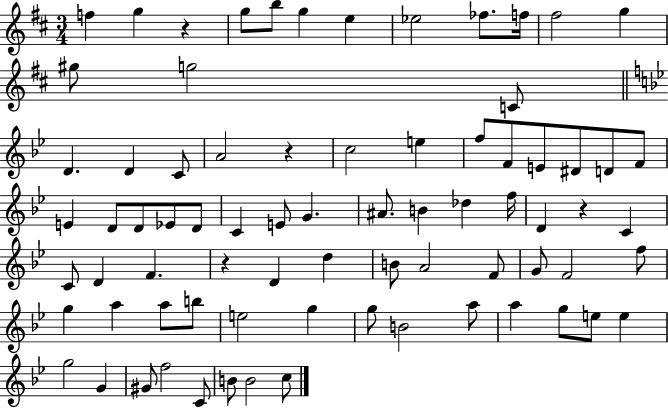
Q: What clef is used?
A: treble